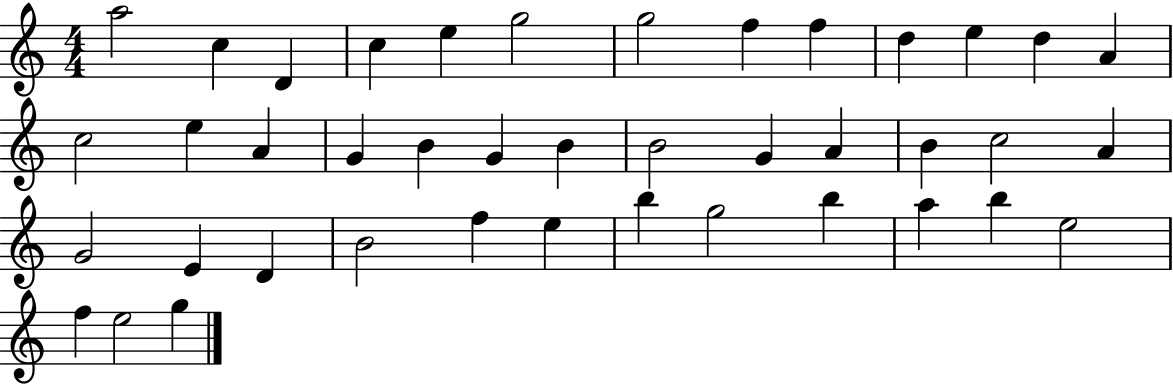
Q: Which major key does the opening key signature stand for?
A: C major